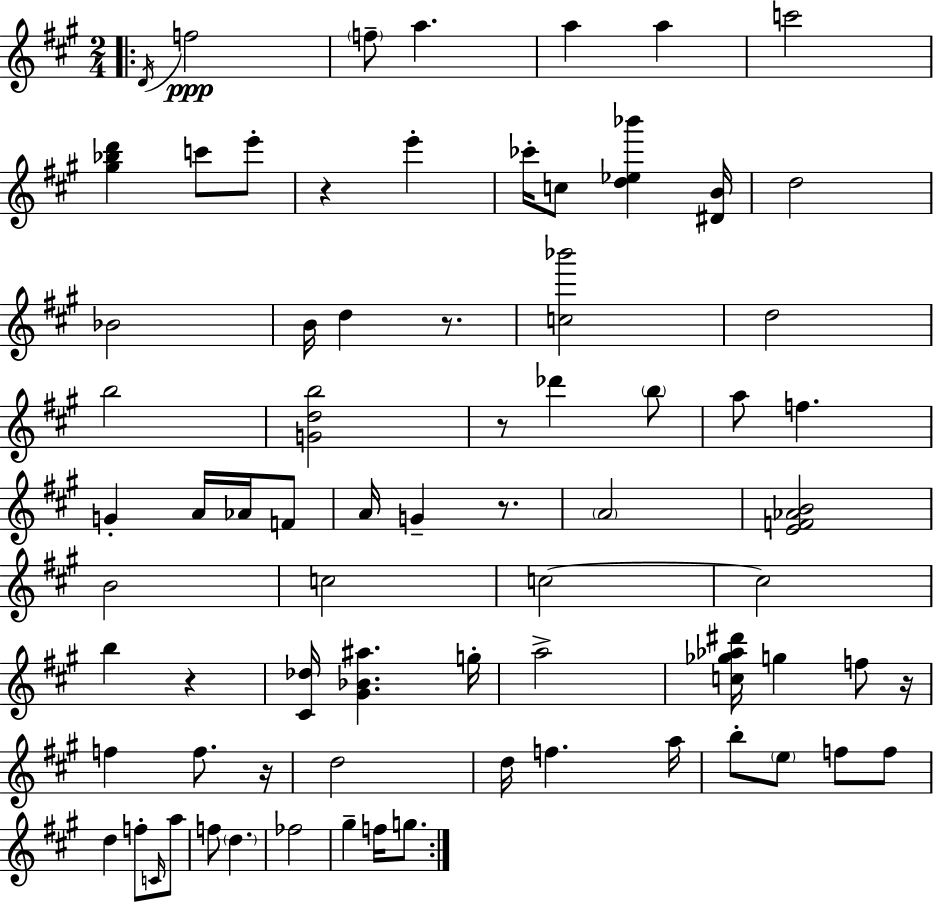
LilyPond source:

{
  \clef treble
  \numericTimeSignature
  \time 2/4
  \key a \major
  \repeat volta 2 { \bar ".|:" \acciaccatura { d'16 }\ppp f''2 | \parenthesize f''8-- a''4. | a''4 a''4 | c'''2 | \break <gis'' bes'' d'''>4 c'''8 e'''8-. | r4 e'''4-. | ces'''16-. c''8 <d'' ees'' bes'''>4 <dis' b'>16 | d''2 | \break bes'2 | b'16 d''4 r8. | <c'' bes'''>2 | d''2 | \break b''2 | <g' d'' b''>2 | r8 des'''4 \parenthesize b''8 | a''8 f''4. | \break g'4-. a'16 aes'16 f'8 | a'16 g'4-- r8. | \parenthesize a'2 | <e' f' aes' b'>2 | \break b'2 | c''2 | c''2~ | c''2 | \break b''4 r4 | <cis' des''>16 <gis' bes' ais''>4. g''16-. | a''2-> | <c'' ges'' aes'' dis'''>16 g''4 f''8 r16 | \break f''4 f''8. r16 | d''2 | d''16 f''4. a''16 | b''8-. \parenthesize e''8 f''8 f''8 | \break d''4 f''8-. \grace { c'16 } a''8 | f''8 \parenthesize d''4. | fes''2 | gis''4-- f''16 g''8. | \break }
}